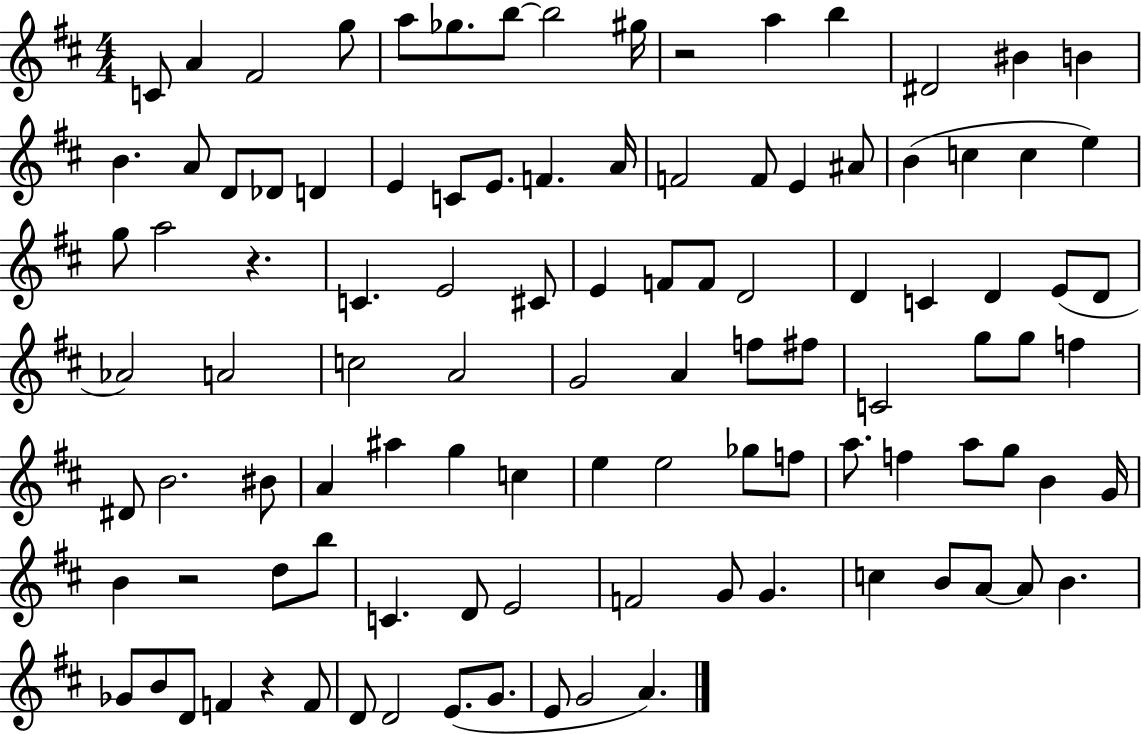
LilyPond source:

{
  \clef treble
  \numericTimeSignature
  \time 4/4
  \key d \major
  c'8 a'4 fis'2 g''8 | a''8 ges''8. b''8~ b''2 gis''16 | r2 a''4 b''4 | dis'2 bis'4 b'4 | \break b'4. a'8 d'8 des'8 d'4 | e'4 c'8 e'8. f'4. a'16 | f'2 f'8 e'4 ais'8 | b'4( c''4 c''4 e''4) | \break g''8 a''2 r4. | c'4. e'2 cis'8 | e'4 f'8 f'8 d'2 | d'4 c'4 d'4 e'8( d'8 | \break aes'2) a'2 | c''2 a'2 | g'2 a'4 f''8 fis''8 | c'2 g''8 g''8 f''4 | \break dis'8 b'2. bis'8 | a'4 ais''4 g''4 c''4 | e''4 e''2 ges''8 f''8 | a''8. f''4 a''8 g''8 b'4 g'16 | \break b'4 r2 d''8 b''8 | c'4. d'8 e'2 | f'2 g'8 g'4. | c''4 b'8 a'8~ a'8 b'4. | \break ges'8 b'8 d'8 f'4 r4 f'8 | d'8 d'2 e'8.( g'8. | e'8 g'2 a'4.) | \bar "|."
}